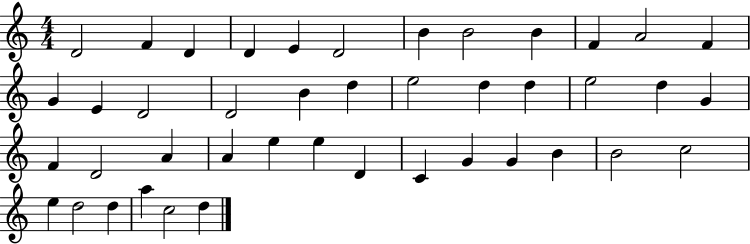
{
  \clef treble
  \numericTimeSignature
  \time 4/4
  \key c \major
  d'2 f'4 d'4 | d'4 e'4 d'2 | b'4 b'2 b'4 | f'4 a'2 f'4 | \break g'4 e'4 d'2 | d'2 b'4 d''4 | e''2 d''4 d''4 | e''2 d''4 g'4 | \break f'4 d'2 a'4 | a'4 e''4 e''4 d'4 | c'4 g'4 g'4 b'4 | b'2 c''2 | \break e''4 d''2 d''4 | a''4 c''2 d''4 | \bar "|."
}